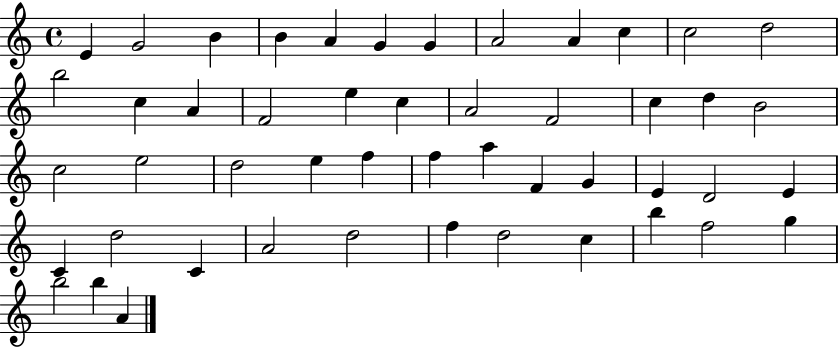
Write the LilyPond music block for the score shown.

{
  \clef treble
  \time 4/4
  \defaultTimeSignature
  \key c \major
  e'4 g'2 b'4 | b'4 a'4 g'4 g'4 | a'2 a'4 c''4 | c''2 d''2 | \break b''2 c''4 a'4 | f'2 e''4 c''4 | a'2 f'2 | c''4 d''4 b'2 | \break c''2 e''2 | d''2 e''4 f''4 | f''4 a''4 f'4 g'4 | e'4 d'2 e'4 | \break c'4 d''2 c'4 | a'2 d''2 | f''4 d''2 c''4 | b''4 f''2 g''4 | \break b''2 b''4 a'4 | \bar "|."
}